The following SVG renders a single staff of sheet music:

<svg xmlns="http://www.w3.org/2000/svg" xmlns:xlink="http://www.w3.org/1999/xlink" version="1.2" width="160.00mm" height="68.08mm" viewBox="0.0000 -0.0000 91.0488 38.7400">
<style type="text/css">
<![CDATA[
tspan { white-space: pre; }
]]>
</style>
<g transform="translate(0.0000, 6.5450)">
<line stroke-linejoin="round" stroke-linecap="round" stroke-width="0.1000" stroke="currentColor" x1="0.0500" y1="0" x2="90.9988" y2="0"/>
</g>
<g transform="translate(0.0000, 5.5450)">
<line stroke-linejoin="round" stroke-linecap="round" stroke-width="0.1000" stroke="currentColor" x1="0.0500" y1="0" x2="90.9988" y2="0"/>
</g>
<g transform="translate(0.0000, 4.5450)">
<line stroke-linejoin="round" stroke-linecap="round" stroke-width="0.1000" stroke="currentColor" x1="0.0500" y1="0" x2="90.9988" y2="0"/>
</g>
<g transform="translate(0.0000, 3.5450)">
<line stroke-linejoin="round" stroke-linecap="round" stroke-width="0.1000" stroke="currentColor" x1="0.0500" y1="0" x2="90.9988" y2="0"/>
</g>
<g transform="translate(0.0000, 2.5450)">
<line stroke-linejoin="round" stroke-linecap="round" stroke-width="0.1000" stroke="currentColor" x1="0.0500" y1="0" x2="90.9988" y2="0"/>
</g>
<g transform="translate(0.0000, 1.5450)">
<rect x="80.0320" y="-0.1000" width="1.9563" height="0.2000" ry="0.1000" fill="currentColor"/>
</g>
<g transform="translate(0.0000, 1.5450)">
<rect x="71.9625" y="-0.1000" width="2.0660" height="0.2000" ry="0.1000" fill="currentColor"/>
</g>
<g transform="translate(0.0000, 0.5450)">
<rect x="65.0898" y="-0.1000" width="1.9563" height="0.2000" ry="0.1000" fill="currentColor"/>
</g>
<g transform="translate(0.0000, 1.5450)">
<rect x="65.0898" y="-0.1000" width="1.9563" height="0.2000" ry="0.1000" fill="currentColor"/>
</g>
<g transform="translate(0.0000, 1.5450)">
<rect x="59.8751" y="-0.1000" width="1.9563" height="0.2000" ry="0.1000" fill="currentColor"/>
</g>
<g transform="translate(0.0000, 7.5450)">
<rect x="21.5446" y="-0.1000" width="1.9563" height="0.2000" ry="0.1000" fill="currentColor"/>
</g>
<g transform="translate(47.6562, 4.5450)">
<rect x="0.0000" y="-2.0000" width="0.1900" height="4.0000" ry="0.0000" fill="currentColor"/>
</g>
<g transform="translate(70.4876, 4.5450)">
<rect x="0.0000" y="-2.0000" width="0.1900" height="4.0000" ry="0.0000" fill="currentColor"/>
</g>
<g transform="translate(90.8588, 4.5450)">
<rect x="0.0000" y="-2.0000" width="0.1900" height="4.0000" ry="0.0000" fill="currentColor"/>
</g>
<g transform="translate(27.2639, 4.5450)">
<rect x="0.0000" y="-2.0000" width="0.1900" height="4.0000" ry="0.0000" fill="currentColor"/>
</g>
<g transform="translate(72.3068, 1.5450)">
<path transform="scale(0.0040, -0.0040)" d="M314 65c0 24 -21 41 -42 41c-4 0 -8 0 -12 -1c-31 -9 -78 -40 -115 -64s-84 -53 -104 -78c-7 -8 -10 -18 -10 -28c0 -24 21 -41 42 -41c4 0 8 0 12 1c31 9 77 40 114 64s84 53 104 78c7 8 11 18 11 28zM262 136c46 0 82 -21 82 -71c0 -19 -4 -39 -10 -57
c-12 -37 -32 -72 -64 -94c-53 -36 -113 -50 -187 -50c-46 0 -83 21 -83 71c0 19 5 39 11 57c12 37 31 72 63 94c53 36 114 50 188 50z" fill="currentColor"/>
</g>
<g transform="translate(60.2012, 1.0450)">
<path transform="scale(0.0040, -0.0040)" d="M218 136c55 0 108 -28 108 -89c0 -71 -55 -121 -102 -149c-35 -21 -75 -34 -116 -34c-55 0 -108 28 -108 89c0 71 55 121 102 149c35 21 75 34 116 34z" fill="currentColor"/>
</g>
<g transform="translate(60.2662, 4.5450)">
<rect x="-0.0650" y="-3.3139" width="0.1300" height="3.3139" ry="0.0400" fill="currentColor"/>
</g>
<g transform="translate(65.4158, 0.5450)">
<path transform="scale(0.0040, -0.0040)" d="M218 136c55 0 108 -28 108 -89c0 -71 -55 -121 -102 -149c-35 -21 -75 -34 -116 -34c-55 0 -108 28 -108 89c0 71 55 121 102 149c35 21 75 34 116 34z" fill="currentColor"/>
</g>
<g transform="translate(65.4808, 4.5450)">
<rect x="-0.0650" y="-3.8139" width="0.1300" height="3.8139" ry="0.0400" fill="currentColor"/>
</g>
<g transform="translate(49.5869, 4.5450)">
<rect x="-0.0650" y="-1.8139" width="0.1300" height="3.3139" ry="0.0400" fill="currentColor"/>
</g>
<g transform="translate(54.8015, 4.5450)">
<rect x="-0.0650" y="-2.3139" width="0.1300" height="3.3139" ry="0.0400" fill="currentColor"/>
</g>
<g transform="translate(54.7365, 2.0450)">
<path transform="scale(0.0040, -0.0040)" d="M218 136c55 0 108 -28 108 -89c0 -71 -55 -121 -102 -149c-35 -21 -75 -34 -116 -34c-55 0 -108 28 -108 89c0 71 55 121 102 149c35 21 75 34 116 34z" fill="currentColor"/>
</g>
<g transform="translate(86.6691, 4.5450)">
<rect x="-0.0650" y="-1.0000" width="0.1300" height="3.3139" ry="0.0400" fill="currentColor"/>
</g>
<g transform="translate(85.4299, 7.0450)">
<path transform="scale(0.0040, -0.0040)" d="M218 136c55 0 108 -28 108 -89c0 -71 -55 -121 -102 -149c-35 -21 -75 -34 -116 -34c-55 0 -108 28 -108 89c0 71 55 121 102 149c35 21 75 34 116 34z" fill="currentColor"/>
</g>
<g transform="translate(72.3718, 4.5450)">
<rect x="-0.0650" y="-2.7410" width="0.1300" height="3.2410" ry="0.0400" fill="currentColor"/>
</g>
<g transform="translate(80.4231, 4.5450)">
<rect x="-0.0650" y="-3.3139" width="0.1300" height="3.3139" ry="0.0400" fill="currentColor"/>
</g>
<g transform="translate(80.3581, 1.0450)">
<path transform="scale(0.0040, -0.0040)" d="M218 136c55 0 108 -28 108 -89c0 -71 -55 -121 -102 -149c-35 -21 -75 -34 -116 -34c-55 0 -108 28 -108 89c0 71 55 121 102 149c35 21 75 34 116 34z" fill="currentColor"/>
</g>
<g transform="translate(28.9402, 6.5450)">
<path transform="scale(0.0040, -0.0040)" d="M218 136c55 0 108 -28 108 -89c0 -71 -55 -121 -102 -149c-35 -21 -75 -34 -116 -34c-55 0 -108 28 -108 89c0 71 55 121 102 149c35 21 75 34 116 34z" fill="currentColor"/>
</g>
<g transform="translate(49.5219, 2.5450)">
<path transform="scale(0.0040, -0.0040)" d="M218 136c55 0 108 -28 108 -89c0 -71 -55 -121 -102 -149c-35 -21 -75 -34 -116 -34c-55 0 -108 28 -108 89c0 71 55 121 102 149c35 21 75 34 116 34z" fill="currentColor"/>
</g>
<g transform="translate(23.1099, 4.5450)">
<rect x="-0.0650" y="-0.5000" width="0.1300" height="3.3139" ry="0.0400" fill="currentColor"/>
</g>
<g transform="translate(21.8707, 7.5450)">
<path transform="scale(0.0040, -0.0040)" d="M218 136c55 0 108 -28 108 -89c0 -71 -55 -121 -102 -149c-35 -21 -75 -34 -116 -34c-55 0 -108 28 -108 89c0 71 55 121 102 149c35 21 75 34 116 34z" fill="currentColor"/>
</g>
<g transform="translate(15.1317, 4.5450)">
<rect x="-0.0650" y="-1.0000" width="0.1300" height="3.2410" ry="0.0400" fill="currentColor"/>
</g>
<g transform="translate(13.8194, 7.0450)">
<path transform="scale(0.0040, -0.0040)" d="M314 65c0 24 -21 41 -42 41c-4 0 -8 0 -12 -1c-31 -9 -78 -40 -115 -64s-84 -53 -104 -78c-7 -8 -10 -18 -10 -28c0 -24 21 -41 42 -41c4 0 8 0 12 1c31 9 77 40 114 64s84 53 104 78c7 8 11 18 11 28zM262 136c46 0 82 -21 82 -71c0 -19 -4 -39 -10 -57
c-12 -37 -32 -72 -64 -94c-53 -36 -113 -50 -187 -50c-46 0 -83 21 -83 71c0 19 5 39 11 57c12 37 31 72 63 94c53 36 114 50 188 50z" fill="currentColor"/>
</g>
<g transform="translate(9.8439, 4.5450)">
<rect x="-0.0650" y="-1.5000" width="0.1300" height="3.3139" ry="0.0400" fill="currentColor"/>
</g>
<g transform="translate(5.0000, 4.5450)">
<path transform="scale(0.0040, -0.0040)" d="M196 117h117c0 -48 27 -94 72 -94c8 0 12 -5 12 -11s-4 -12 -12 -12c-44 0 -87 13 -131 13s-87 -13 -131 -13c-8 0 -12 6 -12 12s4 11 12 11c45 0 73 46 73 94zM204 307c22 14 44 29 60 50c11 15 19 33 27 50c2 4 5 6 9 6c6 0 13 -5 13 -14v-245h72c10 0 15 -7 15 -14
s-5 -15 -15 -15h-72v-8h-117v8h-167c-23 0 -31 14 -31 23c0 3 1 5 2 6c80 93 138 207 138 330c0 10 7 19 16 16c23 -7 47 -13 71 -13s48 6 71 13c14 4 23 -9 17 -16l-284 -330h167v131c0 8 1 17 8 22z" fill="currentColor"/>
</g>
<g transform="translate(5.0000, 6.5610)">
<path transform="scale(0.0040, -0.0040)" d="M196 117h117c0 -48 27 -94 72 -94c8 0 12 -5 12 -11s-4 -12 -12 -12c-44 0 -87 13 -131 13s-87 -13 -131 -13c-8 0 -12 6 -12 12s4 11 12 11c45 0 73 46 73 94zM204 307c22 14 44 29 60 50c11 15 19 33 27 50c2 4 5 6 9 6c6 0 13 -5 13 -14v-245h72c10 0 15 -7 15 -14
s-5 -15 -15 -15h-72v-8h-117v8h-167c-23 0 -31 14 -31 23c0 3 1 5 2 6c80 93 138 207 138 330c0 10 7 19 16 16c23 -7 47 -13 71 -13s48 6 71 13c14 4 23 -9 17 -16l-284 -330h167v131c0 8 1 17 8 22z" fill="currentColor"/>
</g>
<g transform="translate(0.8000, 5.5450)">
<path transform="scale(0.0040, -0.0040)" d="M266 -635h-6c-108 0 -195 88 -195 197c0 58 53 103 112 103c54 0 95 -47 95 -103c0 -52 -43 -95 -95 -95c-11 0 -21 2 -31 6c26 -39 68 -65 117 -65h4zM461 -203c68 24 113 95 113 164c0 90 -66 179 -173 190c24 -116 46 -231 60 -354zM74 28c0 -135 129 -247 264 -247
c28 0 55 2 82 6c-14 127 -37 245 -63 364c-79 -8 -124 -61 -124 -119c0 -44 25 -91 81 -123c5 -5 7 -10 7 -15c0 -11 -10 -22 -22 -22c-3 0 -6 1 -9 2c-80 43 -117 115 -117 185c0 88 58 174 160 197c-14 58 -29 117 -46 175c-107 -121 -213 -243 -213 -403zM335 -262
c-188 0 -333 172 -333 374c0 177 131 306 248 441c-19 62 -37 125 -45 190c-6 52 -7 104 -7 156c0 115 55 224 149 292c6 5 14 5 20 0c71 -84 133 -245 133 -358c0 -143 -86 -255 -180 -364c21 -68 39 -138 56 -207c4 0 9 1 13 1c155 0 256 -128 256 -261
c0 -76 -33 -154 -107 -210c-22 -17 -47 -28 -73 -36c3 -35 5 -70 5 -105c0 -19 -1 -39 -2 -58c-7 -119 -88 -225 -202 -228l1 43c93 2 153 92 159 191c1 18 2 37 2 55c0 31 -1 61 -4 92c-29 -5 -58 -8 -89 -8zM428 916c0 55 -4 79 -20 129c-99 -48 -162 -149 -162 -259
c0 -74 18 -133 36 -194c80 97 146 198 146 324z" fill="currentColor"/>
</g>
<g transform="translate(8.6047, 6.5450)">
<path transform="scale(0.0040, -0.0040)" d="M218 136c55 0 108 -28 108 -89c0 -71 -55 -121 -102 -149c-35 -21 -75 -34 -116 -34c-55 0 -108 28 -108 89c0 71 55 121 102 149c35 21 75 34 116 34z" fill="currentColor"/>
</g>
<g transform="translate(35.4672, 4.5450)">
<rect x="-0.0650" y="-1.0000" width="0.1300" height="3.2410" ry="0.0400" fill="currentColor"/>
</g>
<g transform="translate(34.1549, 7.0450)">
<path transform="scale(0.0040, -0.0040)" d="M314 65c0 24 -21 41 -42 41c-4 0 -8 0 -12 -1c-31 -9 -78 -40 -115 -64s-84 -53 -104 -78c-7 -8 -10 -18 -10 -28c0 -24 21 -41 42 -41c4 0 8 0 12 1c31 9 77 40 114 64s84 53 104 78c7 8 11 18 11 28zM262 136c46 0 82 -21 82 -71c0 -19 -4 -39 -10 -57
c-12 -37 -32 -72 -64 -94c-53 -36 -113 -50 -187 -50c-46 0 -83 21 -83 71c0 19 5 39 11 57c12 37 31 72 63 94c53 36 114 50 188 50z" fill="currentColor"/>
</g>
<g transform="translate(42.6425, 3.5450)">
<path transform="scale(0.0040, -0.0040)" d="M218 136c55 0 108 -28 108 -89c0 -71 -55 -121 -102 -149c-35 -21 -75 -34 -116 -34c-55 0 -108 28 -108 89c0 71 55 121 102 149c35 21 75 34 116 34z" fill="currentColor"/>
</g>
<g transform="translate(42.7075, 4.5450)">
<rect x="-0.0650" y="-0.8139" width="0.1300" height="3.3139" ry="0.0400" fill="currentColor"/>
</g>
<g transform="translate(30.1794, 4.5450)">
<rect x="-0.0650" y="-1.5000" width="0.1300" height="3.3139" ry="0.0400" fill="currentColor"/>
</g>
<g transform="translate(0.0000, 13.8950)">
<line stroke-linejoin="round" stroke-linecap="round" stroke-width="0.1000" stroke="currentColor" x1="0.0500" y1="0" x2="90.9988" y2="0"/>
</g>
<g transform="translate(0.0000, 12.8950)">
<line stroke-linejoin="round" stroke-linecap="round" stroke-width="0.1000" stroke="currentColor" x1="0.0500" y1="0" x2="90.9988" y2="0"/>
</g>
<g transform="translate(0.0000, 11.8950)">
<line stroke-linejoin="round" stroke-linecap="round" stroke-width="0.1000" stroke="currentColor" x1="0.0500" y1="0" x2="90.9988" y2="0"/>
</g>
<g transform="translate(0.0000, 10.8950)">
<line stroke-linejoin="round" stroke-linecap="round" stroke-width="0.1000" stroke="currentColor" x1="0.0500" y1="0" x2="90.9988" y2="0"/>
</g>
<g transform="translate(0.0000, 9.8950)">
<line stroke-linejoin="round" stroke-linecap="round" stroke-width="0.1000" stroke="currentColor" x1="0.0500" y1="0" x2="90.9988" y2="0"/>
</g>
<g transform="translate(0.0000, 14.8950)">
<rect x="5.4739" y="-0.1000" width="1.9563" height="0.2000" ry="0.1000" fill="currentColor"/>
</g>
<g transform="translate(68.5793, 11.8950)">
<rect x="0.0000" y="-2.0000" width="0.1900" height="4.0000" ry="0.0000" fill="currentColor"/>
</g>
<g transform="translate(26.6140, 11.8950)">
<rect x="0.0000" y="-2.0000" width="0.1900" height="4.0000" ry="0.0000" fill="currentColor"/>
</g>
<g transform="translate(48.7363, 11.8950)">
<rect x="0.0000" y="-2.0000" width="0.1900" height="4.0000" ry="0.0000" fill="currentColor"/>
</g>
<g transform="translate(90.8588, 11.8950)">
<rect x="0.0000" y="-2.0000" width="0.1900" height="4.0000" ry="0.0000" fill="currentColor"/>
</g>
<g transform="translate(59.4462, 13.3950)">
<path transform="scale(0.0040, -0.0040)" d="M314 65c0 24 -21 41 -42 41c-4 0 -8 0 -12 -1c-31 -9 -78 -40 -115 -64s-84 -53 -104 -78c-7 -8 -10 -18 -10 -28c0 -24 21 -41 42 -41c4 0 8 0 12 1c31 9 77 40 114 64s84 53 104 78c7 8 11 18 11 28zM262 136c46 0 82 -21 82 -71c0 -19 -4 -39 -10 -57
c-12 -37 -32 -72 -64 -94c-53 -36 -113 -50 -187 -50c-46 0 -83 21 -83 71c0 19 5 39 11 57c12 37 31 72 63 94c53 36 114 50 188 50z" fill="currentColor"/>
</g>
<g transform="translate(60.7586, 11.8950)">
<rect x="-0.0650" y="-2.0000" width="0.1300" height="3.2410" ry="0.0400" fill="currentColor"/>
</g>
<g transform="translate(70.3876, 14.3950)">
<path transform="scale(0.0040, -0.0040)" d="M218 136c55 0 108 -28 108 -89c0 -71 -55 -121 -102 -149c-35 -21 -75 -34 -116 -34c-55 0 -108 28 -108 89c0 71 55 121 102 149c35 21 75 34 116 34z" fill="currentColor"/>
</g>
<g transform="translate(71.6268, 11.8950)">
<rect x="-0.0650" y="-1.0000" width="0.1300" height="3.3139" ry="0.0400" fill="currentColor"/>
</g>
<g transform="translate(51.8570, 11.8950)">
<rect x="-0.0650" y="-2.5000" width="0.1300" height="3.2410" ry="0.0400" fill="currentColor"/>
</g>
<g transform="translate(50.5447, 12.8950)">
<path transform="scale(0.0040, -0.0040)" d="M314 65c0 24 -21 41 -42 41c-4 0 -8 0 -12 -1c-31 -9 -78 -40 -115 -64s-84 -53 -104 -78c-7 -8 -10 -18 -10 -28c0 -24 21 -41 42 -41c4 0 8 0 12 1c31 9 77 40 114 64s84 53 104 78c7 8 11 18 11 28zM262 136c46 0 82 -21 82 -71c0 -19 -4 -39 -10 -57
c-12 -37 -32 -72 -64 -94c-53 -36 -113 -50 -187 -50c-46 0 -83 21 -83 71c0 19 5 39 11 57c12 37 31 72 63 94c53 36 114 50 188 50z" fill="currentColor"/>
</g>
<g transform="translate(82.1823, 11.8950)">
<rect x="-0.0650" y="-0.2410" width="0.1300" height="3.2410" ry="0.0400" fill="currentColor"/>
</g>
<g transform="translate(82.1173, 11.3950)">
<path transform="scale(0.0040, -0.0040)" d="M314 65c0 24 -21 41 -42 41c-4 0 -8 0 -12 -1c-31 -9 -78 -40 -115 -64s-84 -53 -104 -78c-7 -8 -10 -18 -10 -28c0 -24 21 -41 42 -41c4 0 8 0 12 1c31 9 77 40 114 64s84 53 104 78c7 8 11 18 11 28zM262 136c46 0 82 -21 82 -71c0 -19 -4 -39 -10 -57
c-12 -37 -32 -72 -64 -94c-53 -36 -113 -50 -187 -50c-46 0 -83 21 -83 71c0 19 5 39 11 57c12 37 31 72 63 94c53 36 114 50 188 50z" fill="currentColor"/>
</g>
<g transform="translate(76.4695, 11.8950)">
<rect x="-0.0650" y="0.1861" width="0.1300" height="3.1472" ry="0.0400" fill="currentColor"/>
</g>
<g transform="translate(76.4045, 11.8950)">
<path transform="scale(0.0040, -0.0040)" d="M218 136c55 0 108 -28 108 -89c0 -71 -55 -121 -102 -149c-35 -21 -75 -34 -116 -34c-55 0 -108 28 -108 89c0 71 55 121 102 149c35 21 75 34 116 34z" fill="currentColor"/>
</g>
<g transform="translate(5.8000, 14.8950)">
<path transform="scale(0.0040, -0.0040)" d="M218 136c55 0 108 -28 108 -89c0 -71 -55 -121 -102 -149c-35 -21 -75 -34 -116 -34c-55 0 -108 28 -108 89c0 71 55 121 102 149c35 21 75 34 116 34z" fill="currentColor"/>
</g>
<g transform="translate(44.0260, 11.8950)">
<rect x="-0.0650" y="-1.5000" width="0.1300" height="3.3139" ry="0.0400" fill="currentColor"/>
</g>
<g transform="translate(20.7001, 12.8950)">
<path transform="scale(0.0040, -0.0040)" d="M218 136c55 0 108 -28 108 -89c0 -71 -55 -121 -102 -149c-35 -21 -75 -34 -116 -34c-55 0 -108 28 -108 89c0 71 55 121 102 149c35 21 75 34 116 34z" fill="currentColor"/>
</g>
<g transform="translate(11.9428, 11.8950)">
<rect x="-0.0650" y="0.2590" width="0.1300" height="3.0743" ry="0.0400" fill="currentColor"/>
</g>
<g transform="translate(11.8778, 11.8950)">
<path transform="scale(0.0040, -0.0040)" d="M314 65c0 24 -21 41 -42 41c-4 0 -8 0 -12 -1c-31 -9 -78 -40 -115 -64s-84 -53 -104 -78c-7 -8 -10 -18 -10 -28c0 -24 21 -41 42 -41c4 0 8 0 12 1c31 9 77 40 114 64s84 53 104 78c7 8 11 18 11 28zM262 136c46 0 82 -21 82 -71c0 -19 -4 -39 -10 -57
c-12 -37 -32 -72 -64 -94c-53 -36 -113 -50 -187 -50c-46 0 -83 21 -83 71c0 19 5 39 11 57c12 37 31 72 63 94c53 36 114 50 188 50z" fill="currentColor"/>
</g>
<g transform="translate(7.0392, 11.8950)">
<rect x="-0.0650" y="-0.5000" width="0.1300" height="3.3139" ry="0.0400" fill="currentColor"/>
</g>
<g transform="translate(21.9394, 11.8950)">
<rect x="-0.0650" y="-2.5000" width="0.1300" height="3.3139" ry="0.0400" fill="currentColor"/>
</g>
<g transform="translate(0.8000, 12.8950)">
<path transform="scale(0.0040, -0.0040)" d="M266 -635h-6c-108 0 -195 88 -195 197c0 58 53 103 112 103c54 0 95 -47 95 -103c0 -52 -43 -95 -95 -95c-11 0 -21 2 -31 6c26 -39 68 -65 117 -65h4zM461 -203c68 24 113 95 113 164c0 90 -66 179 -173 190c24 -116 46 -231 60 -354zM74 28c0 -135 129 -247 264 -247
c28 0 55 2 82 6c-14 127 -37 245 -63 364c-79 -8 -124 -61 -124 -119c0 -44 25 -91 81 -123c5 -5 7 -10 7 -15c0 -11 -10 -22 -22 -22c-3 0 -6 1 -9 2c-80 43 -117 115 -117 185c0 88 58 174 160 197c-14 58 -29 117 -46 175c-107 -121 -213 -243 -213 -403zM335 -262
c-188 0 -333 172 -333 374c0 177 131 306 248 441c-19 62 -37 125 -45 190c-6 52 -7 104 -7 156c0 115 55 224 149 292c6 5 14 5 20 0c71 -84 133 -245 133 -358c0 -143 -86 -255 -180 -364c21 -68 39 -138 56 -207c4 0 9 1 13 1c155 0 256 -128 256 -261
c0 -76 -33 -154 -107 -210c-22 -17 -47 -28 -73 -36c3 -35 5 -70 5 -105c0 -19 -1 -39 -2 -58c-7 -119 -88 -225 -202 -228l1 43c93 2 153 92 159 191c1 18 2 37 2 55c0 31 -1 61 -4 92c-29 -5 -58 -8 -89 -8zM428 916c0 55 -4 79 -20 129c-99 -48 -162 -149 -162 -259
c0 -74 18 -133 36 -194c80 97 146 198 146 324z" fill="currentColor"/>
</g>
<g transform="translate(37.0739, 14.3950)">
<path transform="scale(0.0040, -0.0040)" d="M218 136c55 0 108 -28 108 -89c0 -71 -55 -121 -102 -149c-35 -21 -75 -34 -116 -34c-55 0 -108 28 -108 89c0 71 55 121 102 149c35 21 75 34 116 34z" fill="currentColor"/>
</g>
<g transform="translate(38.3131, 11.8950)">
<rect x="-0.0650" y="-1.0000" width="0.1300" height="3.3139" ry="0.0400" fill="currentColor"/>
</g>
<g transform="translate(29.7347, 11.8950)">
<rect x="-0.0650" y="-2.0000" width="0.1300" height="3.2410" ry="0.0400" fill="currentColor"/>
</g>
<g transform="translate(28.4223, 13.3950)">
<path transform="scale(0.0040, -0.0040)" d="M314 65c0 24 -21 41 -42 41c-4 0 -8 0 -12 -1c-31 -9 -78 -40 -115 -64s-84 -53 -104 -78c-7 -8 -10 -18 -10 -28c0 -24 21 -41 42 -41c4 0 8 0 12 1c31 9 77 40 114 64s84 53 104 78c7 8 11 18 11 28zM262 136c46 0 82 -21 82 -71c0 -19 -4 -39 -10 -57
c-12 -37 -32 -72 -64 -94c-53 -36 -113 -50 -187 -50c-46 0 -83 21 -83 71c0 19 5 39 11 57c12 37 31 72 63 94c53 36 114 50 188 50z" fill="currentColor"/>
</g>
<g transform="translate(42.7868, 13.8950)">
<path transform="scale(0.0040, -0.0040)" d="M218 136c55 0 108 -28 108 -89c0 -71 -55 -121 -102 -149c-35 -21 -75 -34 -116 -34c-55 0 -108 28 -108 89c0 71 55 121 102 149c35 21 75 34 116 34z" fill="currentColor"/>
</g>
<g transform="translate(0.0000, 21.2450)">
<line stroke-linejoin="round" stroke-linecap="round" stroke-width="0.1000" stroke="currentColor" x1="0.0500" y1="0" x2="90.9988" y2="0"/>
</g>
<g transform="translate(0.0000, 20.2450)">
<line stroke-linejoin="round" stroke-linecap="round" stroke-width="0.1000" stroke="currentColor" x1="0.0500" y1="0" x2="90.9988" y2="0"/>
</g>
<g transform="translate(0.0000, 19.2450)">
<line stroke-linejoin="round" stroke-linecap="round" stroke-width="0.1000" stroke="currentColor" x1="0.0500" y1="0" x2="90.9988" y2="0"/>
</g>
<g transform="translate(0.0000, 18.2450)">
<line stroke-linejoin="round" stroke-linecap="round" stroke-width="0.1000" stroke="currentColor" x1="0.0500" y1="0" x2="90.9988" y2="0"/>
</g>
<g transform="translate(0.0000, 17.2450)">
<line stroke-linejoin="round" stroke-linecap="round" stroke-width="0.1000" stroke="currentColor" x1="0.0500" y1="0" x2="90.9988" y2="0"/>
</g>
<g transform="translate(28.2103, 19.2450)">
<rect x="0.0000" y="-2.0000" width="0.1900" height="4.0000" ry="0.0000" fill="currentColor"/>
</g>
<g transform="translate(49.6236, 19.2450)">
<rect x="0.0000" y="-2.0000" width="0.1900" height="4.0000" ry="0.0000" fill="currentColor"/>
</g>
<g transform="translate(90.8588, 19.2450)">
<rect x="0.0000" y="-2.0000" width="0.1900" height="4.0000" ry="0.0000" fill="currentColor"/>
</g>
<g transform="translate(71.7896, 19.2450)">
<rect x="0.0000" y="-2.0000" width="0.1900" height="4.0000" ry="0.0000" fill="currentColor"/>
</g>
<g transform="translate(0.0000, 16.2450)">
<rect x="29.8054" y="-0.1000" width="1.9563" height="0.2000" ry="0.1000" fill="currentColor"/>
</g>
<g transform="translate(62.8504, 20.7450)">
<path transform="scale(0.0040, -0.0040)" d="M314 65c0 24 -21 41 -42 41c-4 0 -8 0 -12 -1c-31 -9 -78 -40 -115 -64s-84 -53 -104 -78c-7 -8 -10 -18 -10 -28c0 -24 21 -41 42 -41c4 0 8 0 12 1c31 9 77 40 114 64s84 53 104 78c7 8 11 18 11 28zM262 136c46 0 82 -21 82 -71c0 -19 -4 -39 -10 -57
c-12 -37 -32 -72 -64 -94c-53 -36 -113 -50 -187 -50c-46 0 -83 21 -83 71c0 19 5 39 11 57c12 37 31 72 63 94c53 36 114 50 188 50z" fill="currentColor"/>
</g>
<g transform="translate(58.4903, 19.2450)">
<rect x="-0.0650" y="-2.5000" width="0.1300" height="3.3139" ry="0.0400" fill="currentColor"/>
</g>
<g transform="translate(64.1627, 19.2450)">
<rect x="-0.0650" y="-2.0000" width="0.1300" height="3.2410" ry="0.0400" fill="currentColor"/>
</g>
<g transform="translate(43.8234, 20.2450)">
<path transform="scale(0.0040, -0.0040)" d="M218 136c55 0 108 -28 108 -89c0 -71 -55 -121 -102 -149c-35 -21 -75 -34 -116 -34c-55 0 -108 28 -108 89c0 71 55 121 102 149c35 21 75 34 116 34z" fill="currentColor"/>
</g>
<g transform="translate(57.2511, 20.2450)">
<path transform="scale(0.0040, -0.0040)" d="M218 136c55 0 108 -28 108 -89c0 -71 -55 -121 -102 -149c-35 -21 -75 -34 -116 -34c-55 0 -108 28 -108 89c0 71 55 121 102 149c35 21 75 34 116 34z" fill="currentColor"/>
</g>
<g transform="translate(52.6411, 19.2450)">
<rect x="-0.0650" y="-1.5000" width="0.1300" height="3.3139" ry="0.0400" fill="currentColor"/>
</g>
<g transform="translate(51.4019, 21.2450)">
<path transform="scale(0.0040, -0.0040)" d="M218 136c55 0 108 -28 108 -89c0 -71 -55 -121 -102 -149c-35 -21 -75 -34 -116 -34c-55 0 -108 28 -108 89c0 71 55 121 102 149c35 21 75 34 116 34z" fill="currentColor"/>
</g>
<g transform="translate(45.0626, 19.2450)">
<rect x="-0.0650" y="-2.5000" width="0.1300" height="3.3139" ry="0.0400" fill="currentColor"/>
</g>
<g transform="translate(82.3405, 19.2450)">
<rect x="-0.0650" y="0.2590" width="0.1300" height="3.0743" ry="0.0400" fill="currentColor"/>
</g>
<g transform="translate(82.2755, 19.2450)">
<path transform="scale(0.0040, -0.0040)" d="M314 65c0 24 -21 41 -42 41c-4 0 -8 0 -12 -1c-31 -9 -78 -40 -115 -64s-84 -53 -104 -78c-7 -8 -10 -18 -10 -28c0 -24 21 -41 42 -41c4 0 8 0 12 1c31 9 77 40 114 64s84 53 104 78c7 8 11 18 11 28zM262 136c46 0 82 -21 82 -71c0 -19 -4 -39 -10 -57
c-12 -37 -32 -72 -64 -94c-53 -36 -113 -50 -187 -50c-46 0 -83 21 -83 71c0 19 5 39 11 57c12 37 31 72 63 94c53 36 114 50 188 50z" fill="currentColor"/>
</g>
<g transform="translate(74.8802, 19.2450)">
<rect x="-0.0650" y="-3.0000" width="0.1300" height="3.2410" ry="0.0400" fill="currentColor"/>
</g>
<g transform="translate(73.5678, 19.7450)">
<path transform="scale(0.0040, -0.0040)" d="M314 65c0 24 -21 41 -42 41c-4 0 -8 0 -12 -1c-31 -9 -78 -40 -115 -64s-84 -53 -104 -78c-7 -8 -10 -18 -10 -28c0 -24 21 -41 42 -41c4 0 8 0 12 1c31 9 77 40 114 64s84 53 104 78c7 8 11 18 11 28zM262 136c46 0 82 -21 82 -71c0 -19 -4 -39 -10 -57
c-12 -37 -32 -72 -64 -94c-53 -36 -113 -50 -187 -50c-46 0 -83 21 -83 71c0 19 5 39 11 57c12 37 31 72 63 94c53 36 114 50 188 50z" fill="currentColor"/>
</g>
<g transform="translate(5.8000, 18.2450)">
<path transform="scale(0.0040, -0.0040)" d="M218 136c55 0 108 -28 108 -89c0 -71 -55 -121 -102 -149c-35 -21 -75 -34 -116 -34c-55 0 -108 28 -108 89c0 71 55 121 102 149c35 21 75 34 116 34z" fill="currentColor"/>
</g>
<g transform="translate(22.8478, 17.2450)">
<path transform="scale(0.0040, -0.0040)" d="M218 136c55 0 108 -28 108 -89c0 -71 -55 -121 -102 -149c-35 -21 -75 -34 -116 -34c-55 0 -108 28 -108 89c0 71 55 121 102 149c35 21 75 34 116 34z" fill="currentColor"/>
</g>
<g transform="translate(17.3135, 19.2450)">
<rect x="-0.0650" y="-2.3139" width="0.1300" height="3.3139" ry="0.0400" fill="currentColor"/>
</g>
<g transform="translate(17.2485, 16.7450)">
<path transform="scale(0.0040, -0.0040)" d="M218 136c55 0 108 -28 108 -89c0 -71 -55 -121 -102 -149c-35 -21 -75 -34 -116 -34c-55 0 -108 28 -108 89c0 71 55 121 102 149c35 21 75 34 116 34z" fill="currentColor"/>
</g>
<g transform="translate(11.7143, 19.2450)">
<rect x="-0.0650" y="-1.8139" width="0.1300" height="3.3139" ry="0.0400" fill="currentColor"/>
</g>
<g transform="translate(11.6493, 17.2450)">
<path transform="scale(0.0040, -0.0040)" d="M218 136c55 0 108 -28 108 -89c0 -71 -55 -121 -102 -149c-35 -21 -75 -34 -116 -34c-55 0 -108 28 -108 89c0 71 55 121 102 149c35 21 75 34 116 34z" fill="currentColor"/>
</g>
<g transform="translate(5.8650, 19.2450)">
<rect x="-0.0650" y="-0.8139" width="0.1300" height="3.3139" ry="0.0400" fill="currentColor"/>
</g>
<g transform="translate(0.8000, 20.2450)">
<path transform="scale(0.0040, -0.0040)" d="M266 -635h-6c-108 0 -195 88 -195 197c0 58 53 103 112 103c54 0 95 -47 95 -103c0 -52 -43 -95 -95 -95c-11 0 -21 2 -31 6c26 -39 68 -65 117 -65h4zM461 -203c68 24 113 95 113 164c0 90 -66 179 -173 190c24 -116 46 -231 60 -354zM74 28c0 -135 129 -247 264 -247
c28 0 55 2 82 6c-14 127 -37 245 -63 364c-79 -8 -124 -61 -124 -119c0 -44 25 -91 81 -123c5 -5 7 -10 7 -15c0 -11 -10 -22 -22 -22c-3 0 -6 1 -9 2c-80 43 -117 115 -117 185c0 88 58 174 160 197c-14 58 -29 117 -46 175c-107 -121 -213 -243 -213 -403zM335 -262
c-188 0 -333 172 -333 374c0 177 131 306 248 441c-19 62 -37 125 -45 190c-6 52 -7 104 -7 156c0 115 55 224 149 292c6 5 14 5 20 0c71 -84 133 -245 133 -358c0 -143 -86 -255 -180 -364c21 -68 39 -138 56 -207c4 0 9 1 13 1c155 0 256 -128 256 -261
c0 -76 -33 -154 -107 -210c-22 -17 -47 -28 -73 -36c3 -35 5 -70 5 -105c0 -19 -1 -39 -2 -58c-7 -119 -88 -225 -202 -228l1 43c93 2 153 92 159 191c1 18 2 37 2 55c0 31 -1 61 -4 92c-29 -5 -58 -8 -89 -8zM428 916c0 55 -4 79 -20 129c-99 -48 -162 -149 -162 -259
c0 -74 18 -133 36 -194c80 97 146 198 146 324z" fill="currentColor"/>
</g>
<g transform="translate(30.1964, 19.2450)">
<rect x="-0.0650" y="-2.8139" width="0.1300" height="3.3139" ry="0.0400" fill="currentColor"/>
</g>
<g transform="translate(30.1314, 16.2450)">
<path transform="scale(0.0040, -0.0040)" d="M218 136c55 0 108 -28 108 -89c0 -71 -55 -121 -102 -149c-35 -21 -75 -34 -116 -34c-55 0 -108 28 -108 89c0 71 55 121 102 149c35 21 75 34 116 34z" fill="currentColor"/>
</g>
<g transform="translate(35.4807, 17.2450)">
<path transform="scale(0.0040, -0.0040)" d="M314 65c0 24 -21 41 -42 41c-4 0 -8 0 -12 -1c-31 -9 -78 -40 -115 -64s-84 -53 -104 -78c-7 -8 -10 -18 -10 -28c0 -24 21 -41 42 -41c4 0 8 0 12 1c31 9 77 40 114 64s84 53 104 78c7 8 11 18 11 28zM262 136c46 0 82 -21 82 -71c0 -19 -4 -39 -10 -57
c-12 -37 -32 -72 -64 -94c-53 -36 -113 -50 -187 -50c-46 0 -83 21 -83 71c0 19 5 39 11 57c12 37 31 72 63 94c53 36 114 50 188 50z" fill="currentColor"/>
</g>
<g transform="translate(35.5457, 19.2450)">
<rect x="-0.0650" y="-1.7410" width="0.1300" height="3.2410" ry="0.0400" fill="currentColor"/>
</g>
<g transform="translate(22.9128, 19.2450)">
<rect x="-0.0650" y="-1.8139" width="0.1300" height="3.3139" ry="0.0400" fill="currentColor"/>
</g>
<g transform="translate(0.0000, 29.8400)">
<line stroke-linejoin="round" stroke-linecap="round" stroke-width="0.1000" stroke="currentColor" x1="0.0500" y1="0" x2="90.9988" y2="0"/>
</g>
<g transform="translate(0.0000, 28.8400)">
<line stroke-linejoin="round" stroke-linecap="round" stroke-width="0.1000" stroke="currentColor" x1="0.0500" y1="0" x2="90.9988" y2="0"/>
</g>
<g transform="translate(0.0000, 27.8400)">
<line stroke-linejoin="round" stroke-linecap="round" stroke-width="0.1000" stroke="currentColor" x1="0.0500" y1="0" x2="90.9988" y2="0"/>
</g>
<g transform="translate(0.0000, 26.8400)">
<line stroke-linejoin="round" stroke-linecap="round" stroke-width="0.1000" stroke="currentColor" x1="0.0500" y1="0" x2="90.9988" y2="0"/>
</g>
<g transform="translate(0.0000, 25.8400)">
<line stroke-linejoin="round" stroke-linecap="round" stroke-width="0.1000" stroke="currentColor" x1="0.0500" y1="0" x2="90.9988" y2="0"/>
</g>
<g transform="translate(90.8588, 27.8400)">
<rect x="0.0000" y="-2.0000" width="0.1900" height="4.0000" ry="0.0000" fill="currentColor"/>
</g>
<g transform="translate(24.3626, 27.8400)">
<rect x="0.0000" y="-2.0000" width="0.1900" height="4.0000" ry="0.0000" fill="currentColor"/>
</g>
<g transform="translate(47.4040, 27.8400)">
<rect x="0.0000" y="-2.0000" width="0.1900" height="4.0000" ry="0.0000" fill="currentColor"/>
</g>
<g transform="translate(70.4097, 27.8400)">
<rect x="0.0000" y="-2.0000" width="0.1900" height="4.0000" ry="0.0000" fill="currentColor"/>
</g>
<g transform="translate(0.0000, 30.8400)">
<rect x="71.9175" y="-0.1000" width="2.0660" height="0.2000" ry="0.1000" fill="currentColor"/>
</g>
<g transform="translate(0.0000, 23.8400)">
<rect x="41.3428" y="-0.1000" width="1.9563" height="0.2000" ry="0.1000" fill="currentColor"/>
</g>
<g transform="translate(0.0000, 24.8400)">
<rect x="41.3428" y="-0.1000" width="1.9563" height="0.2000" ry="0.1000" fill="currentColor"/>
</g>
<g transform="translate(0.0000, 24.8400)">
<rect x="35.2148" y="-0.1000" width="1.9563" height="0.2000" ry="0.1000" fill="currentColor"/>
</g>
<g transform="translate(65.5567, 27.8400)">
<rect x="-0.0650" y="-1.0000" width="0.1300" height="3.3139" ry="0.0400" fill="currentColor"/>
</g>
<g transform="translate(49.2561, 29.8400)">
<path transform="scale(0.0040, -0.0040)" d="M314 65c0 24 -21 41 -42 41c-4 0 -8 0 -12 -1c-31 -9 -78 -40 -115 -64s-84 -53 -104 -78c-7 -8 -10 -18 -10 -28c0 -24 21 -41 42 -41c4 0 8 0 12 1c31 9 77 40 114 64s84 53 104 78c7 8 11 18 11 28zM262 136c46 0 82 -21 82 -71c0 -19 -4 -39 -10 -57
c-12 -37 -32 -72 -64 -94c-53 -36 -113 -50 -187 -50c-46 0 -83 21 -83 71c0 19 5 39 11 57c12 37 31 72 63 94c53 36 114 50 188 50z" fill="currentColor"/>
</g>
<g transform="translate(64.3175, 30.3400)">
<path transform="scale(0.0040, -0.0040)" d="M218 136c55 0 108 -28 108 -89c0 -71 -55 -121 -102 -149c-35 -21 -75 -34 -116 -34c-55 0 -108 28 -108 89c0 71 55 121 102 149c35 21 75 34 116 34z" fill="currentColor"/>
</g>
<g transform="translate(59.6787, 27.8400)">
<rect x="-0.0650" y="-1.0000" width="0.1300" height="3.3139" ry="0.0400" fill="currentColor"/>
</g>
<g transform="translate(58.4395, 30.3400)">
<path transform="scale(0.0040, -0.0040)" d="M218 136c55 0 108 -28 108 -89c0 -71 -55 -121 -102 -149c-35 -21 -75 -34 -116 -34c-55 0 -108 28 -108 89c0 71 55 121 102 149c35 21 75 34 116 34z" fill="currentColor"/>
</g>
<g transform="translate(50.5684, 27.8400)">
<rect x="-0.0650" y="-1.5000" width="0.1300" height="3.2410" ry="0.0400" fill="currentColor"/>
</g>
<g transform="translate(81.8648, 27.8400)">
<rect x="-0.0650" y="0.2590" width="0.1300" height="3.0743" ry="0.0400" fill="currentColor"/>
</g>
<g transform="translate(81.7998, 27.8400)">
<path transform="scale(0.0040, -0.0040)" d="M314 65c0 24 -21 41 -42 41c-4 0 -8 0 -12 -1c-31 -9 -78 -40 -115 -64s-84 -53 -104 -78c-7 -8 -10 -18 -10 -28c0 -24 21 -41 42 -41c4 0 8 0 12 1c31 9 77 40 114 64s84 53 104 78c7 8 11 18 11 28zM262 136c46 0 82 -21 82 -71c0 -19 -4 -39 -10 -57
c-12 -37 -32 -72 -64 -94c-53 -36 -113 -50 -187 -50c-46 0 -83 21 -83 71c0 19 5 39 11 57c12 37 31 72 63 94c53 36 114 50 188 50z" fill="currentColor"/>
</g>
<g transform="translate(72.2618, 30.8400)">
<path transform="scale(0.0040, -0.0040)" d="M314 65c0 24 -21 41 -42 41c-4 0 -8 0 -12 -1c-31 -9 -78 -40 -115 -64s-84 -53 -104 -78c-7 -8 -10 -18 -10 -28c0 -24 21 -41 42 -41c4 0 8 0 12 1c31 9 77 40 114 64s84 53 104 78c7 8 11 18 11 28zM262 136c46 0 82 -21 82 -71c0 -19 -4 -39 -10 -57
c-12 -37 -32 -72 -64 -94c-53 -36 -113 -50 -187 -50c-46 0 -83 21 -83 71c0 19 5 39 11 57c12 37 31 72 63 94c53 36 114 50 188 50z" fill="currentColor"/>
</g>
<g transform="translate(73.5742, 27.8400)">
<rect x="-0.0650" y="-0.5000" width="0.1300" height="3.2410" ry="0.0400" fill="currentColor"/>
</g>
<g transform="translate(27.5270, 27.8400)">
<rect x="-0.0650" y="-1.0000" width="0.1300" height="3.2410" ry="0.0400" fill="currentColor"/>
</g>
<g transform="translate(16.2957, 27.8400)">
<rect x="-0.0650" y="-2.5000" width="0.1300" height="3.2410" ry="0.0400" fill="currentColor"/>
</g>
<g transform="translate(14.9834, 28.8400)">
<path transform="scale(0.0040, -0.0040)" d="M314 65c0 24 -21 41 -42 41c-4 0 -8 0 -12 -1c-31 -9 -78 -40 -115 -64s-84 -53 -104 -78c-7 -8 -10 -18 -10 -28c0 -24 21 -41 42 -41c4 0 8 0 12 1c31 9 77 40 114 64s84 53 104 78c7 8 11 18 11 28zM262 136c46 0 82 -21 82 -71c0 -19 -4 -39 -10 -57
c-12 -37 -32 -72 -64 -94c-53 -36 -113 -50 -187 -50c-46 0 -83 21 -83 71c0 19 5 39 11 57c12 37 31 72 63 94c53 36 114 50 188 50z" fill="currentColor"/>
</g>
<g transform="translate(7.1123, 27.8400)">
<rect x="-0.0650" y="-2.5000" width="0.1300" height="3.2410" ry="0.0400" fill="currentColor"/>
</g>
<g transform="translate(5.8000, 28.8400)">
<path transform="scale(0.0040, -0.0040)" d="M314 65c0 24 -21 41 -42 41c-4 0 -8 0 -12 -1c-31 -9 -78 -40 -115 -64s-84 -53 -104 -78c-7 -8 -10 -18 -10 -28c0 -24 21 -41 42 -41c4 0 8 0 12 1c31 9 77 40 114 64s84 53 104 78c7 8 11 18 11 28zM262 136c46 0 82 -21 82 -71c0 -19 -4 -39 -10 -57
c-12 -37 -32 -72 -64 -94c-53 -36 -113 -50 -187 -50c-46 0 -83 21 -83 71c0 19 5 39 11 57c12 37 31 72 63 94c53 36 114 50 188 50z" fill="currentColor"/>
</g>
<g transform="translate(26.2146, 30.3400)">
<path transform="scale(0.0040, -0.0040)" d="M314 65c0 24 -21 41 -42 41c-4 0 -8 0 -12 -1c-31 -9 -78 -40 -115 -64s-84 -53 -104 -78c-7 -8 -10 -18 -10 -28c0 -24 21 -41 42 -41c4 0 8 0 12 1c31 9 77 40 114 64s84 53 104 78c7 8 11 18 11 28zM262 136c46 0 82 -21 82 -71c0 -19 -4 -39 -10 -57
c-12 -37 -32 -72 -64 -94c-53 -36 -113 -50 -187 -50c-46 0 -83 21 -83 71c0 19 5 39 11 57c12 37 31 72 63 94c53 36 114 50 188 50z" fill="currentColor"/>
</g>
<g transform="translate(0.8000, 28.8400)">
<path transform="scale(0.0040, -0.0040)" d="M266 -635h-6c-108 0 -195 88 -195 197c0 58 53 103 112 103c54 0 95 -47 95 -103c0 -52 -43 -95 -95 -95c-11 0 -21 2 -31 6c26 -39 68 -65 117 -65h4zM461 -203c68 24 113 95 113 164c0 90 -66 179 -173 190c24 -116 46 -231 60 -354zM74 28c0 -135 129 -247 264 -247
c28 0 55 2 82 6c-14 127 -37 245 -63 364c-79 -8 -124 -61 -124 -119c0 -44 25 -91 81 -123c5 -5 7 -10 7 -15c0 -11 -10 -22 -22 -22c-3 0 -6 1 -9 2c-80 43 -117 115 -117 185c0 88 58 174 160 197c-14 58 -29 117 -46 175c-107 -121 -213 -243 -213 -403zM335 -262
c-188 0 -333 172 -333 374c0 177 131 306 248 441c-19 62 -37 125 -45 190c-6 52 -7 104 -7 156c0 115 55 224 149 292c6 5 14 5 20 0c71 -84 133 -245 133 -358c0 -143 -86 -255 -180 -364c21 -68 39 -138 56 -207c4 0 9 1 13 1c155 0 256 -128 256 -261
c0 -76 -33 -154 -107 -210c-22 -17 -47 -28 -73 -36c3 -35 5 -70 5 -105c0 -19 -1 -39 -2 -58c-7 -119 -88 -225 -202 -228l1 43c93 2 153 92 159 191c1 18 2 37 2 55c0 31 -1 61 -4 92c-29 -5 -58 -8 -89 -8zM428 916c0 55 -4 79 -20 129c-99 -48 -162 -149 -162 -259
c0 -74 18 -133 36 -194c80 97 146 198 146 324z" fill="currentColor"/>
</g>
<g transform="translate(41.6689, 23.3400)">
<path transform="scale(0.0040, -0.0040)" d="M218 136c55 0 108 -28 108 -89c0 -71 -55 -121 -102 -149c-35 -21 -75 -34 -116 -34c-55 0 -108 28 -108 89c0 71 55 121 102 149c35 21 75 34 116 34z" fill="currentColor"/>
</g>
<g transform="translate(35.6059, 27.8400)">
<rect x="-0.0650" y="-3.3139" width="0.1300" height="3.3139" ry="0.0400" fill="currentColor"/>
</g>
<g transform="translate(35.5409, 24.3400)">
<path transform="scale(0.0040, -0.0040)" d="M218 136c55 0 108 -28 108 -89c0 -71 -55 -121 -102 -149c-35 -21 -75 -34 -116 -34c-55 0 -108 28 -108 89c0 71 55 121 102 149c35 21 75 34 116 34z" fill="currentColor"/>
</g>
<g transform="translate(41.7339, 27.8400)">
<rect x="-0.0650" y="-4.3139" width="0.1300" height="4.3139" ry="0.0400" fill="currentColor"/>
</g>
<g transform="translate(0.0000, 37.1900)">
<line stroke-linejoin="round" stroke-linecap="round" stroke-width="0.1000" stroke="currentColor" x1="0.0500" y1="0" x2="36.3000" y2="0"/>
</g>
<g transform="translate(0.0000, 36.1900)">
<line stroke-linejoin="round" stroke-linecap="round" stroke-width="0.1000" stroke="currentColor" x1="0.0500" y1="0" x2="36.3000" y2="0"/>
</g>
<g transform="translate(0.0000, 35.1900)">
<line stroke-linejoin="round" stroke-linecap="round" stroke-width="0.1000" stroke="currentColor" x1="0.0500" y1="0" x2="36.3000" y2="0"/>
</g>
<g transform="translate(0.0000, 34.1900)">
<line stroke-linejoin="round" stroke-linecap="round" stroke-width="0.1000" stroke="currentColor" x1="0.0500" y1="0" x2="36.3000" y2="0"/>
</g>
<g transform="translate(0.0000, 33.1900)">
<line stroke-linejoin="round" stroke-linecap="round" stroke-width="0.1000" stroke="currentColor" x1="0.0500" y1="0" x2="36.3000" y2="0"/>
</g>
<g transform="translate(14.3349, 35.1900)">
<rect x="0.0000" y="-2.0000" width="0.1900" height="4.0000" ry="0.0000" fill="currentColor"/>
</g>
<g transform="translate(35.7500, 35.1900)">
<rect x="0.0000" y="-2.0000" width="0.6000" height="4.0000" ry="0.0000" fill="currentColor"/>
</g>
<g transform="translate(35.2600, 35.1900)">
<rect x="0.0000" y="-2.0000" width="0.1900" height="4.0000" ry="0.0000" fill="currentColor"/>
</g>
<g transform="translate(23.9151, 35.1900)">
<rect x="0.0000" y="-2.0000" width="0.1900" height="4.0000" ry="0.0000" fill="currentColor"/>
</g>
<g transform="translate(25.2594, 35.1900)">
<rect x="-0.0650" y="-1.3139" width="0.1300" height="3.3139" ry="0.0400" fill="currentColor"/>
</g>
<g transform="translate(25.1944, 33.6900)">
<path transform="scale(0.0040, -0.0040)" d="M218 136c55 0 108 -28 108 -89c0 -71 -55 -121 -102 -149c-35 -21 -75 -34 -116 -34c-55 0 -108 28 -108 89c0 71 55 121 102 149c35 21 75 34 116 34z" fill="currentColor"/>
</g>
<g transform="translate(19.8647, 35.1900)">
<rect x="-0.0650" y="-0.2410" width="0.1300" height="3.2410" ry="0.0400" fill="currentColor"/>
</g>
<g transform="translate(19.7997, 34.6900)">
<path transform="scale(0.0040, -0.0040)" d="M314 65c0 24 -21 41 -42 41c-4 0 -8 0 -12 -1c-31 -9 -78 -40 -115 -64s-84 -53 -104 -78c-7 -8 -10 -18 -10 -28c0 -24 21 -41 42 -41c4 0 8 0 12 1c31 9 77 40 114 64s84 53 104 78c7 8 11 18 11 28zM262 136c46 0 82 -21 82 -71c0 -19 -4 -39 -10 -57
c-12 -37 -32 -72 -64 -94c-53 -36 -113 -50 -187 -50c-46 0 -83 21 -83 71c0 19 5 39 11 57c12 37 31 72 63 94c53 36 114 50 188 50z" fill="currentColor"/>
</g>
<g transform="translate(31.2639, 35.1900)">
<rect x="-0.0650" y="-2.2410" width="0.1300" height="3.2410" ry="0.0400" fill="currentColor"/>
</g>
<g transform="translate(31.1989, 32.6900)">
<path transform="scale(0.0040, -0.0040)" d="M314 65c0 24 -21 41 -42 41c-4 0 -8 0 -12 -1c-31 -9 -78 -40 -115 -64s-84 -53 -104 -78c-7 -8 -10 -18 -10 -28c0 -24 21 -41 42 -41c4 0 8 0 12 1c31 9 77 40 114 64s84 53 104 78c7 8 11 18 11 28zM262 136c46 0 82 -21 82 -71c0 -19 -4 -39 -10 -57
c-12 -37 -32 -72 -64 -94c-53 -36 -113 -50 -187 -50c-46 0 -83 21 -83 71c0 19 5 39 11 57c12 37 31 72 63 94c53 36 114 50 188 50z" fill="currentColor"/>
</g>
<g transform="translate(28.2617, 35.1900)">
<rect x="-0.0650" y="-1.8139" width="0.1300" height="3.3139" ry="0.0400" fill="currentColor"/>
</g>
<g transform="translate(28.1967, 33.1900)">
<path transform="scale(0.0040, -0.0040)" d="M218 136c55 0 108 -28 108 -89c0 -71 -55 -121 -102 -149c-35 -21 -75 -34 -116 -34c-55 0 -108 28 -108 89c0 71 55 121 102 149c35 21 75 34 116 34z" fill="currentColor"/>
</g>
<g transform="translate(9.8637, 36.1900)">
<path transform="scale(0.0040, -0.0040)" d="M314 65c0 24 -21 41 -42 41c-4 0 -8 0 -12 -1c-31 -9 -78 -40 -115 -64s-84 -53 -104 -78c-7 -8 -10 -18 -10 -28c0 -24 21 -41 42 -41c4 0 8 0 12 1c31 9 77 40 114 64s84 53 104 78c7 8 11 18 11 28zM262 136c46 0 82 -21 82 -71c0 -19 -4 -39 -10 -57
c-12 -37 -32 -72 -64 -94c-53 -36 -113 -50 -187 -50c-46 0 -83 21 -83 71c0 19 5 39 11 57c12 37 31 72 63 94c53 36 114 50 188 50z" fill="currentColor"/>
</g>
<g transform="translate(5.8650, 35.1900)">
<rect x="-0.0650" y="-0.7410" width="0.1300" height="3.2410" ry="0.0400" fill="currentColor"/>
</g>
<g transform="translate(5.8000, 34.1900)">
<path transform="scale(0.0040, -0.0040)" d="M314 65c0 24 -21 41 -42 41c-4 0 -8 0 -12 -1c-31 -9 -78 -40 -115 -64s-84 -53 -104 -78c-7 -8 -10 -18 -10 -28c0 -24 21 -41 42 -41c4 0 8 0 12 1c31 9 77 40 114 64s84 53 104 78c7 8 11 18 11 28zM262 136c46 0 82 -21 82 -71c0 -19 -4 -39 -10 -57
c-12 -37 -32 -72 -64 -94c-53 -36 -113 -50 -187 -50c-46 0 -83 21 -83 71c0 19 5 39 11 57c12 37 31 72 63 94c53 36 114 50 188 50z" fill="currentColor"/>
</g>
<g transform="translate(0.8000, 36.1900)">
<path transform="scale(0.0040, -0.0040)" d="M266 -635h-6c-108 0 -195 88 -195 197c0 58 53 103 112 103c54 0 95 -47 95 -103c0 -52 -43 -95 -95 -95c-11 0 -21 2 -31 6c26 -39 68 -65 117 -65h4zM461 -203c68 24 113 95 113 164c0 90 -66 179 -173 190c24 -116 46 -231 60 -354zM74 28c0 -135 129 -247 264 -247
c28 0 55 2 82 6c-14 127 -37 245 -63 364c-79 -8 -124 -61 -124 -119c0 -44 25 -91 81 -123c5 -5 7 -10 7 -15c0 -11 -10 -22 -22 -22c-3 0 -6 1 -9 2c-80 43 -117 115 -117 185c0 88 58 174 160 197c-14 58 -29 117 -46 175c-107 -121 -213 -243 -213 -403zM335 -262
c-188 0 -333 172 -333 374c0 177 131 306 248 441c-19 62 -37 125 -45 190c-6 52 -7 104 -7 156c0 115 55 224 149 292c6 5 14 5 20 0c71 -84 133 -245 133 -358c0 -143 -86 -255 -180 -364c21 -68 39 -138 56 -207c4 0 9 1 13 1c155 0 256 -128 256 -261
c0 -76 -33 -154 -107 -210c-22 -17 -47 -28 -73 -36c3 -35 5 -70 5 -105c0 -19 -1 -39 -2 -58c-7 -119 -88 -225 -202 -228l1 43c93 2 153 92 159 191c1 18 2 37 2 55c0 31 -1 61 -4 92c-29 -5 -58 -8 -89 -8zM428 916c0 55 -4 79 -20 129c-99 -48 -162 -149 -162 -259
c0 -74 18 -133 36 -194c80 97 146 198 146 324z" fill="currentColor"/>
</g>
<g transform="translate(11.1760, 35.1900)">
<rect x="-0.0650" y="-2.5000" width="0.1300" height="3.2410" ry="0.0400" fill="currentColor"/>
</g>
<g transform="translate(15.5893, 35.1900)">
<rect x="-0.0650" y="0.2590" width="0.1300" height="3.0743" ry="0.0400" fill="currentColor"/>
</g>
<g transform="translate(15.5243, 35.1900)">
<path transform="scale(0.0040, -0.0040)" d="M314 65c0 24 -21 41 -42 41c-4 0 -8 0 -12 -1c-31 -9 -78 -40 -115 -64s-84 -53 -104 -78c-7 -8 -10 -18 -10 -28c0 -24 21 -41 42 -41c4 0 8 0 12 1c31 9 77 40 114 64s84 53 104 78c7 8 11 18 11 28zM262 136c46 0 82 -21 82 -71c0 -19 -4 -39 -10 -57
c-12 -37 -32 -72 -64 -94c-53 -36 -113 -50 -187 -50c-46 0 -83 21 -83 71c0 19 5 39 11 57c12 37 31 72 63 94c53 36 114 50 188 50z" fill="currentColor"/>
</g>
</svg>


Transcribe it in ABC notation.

X:1
T:
M:4/4
L:1/8
K:C
E2 D4 C2 | E2 D4 d2 | f2 g2 b2 c'2 | a4 b2 D2 |
C2 B4 G2 | F4 D2 E2 | G4 F4 | D2 B2 c4 |
d2 f2 g2 f2 | a2 f4 G2 | E2 G2 F4 | A4 B4 |
G4 G4 | D4 b2 d'2 | E4 D2 D2 | C4 B4 |
d4 G4 | B4 c4 | e2 f2 g4 |]